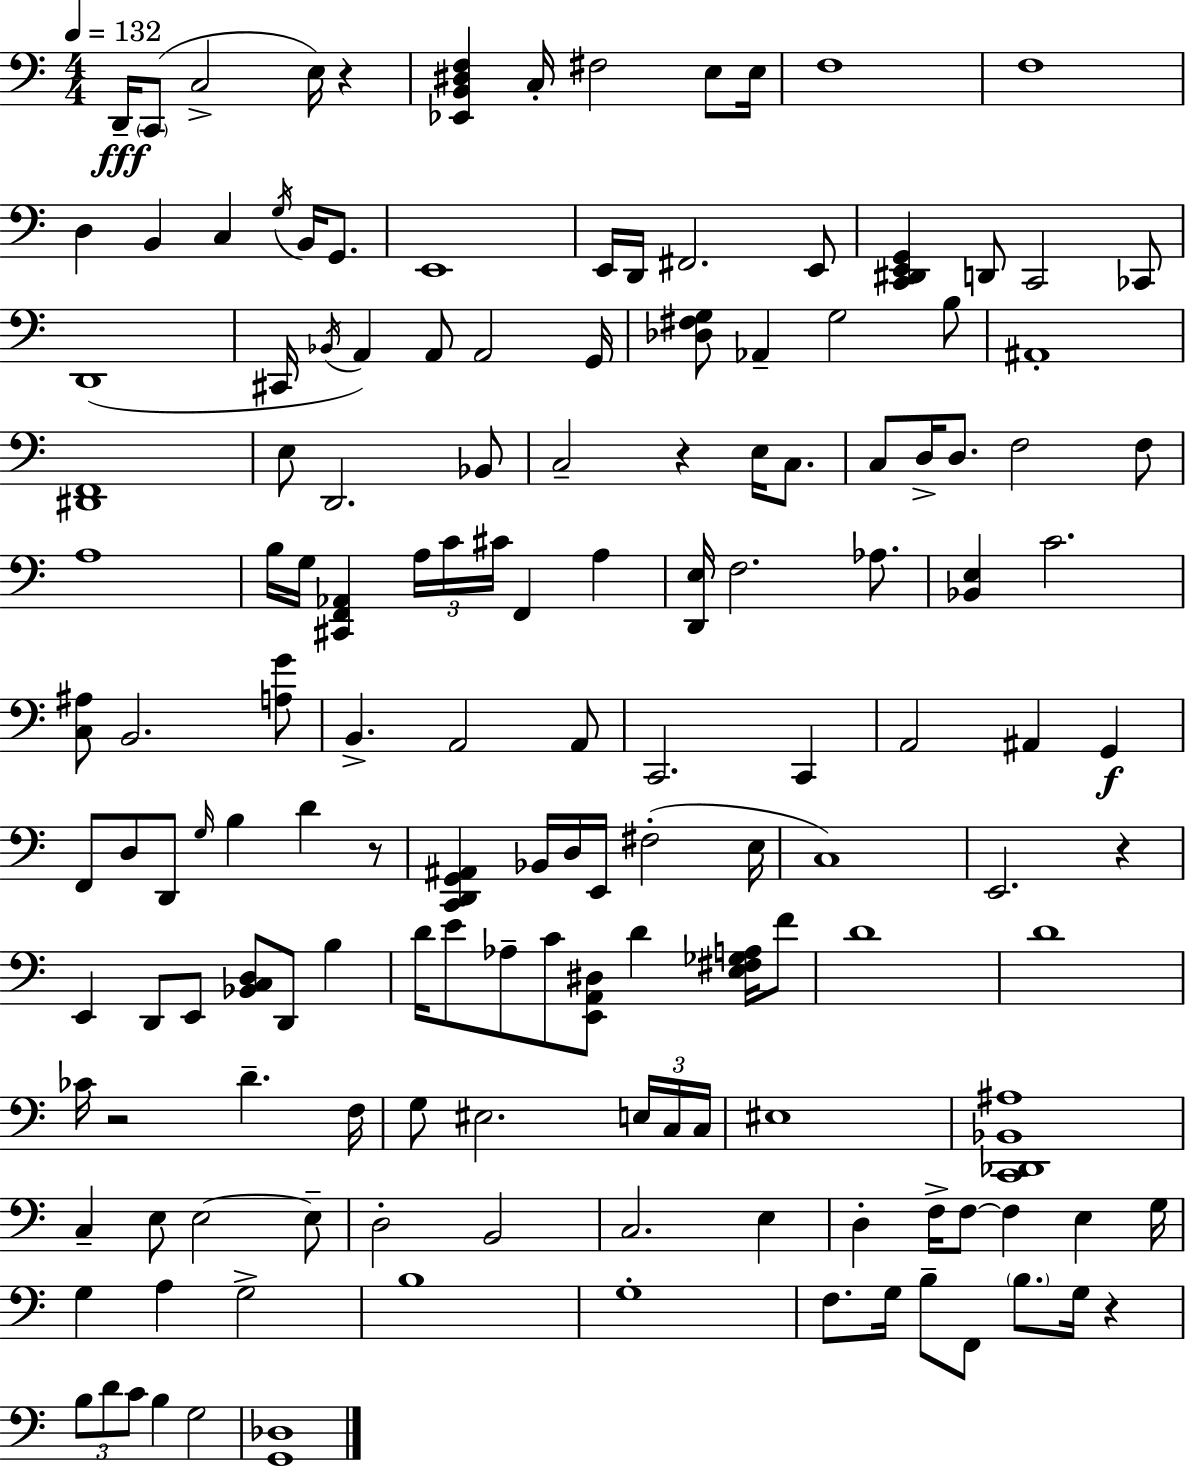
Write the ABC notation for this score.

X:1
T:
M:4/4
L:1/8
Q:1/4=132
K:C clef=bass
!fff!!tenuto!D,,/2 (C,, !accent!C,4 E,/2) z2 | [_E,,B,,^D,F,]2 .C,/2 ^F,4 =E, =E,/2 | F,8 | F,8 |
D,2 B,,2 C,2 {/G,/2} B,,/2 G,,3/2 | E,,8 | E,,/2 D,,/2 ^F,,6 E,, | [C,,^D,,E,,G,,]2 =D,, C,,4 _C,, |
(D,,8 | ^C,,/2 {/_B,,/2} A,,2) A,, A,,4 G,,/2 | [_D,^F,G,] !tenuto!_A,,2 G,4 B, | .^A,,8 |
[^D,,F,,]8 | E, D,,6 _B,, | !tenuto!C,4 z2 E,/2 C,3/2 | C, !accent!D,/2 D,3/2 F,4 F, |
A,8 | B,/2 G,/2 [^C,,F,,_A,,]2 (3=A,/2 =C/2 ^C/2 F,,2 =A,2 | [D,,E,]/2 F,6 _A,3/2 | [_B,,E,]2 C6 |
[C,^A,] B,,6 [=A,G] | !accent!B,,3 A,,4 A,, | C,,6 C,,2 | A,,4 ^A,,2 !f!G,,2 |
F,, D, D,, {G,/2} B,2 D2 z | [C,,D,,G,,^A,,]2 _B,,/2 D,/2 E,,/2 (.^F,4 E,/2 | C,8) | E,,6 z2 |
E,,2 D,, E,, [_B,,C,D,] D,, =B,2 | D/2 E !tenuto!_A, C [E,,=A,,^D,] =D2 [E,^F,_G,=A,]/2 =F | D8 | D8 |
_C/2 z4 !tenuto!D3 F,/2 | G, ^E,6 (3=E,/2 C,/2 C,/2 | ^E,8 | [C,,_D,,_B,,^A,]8 |
!tenuto!C,2 E, E,4- !tenuto!E, | .D,4 B,,4 | C,6 E,2 | .D,2 !accent!F,/2 F,- F,2 E,2 G,/2 |
G,2 A,2 !accent!G,4 | B,8 | .G,8 | F,3/2 G,/2 !tenuto!B, F,, B,3/2 G,/2 z2 |
(3B, D C B,2 G,4 | [G,,_D,]8 |]